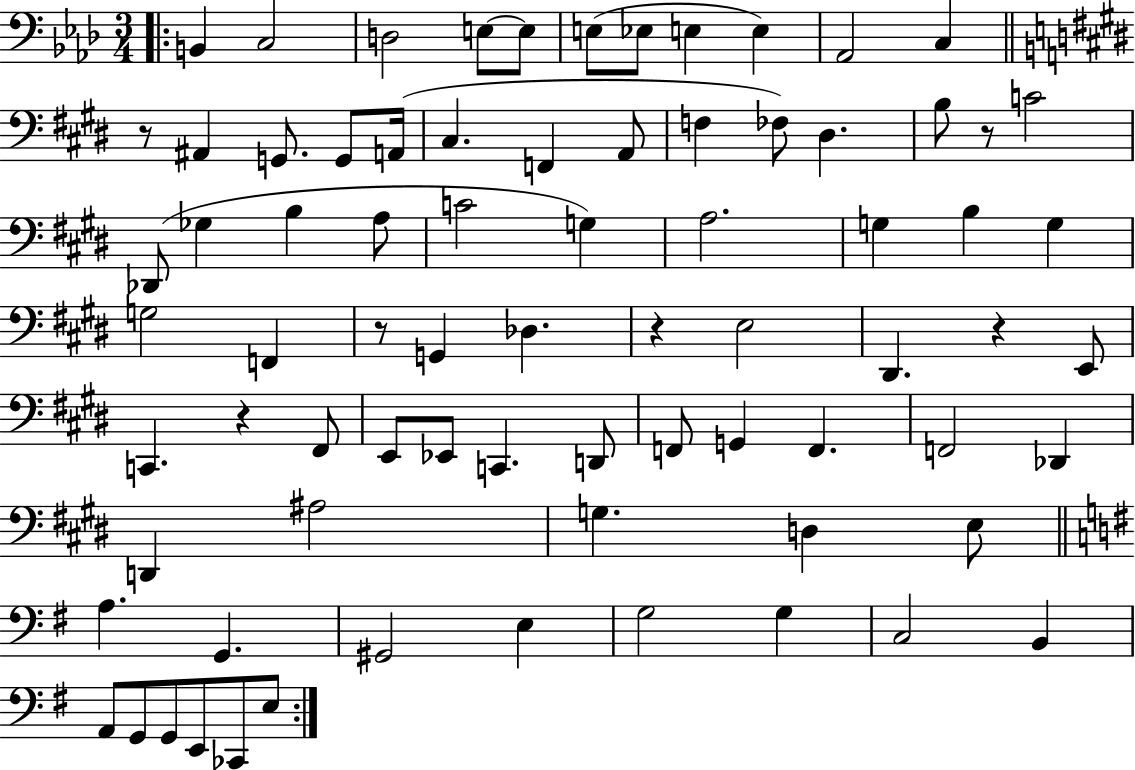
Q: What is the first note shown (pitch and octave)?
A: B2